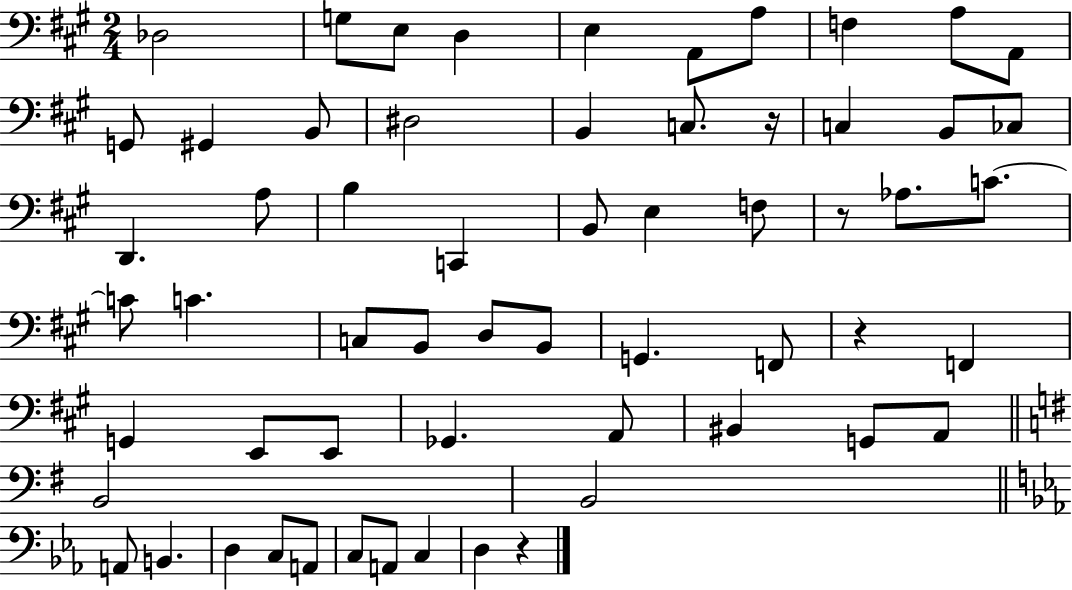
{
  \clef bass
  \numericTimeSignature
  \time 2/4
  \key a \major
  des2 | g8 e8 d4 | e4 a,8 a8 | f4 a8 a,8 | \break g,8 gis,4 b,8 | dis2 | b,4 c8. r16 | c4 b,8 ces8 | \break d,4. a8 | b4 c,4 | b,8 e4 f8 | r8 aes8. c'8.~ | \break c'8 c'4. | c8 b,8 d8 b,8 | g,4. f,8 | r4 f,4 | \break g,4 e,8 e,8 | ges,4. a,8 | bis,4 g,8 a,8 | \bar "||" \break \key e \minor b,2 | b,2 | \bar "||" \break \key c \minor a,8 b,4. | d4 c8 a,8 | c8 a,8 c4 | d4 r4 | \break \bar "|."
}